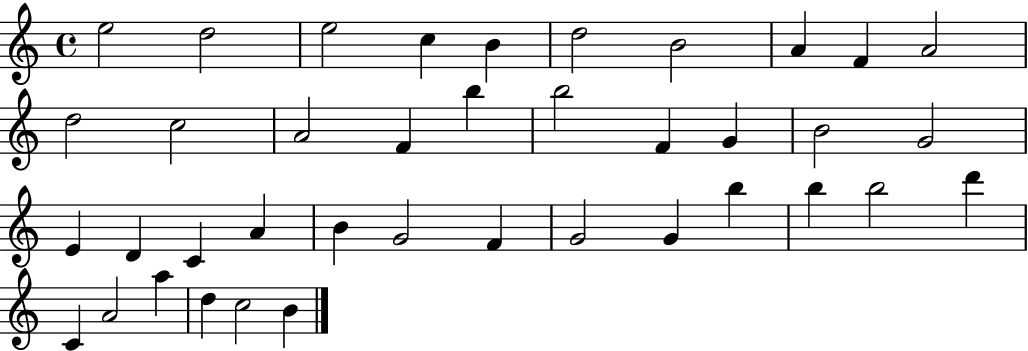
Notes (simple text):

E5/h D5/h E5/h C5/q B4/q D5/h B4/h A4/q F4/q A4/h D5/h C5/h A4/h F4/q B5/q B5/h F4/q G4/q B4/h G4/h E4/q D4/q C4/q A4/q B4/q G4/h F4/q G4/h G4/q B5/q B5/q B5/h D6/q C4/q A4/h A5/q D5/q C5/h B4/q